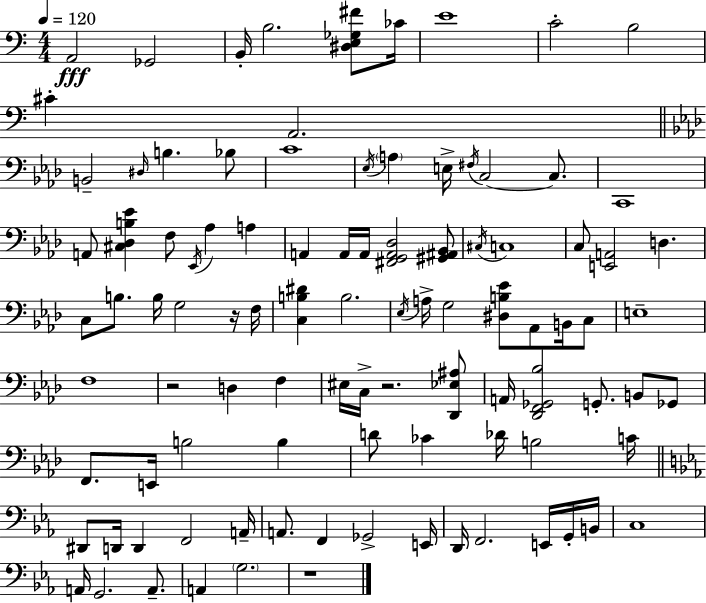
{
  \clef bass
  \numericTimeSignature
  \time 4/4
  \key a \minor
  \tempo 4 = 120
  a,2\fff ges,2 | b,16-. b2. <dis e ges fis'>8 ces'16 | e'1 | c'2-. b2 | \break cis'4-. a,2. | \bar "||" \break \key f \minor b,2-- \grace { dis16 } b4. bes8 | c'1 | \acciaccatura { ees16 } \parenthesize a4 e16-> \acciaccatura { fis16 } c2~ c8. | c,1 | \break a,8 <cis des b ees'>4 f8 \acciaccatura { ees,16 } aes4 a4 | a,4 a,16 a,16 <fis, g, a, des>2 <gis, ais, bes,>8 | \acciaccatura { cis16 } c1 | c8 <e, a,>2 d4. | \break c8 b8. b16 g2 r16 f16 | <c b dis'>4 b2. | \acciaccatura { ees16 } a16-> g2 <dis b ees'>8 aes,8 b,16 c8 | e1-- | \break f1 | r2 d4 f4 | eis16 c16-> r2. <des, ees ais>8 | a,16 <des, f, ges, bes>2 g,8.-. b,8 ges,8 | \break f,8. e,16 b2 b4 | d'8 ces'4 des'16 b2 c'16 | \bar "||" \break \key ees \major dis,8 d,16 d,4 f,2 a,16-- | a,8. f,4 ges,2-> e,16 | d,16 f,2. e,16 g,16-. b,16 | c1 | \break a,16 g,2. a,8.-- | a,4 \parenthesize g2. | r1 | \bar "|."
}